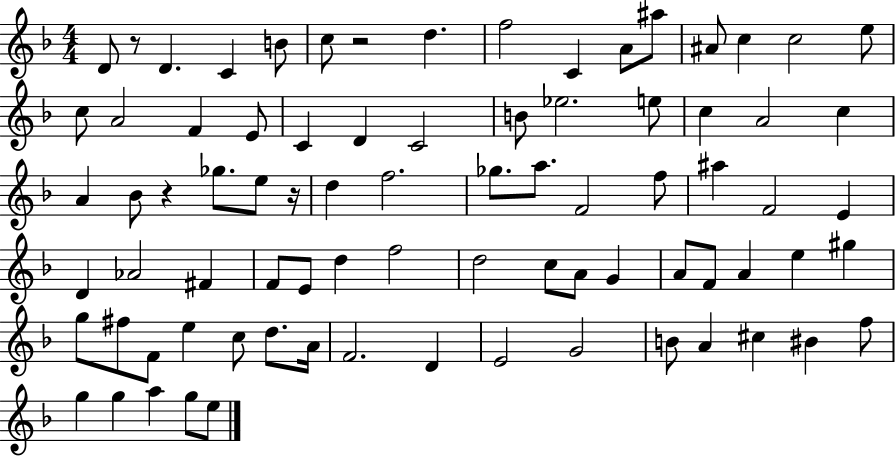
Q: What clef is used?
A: treble